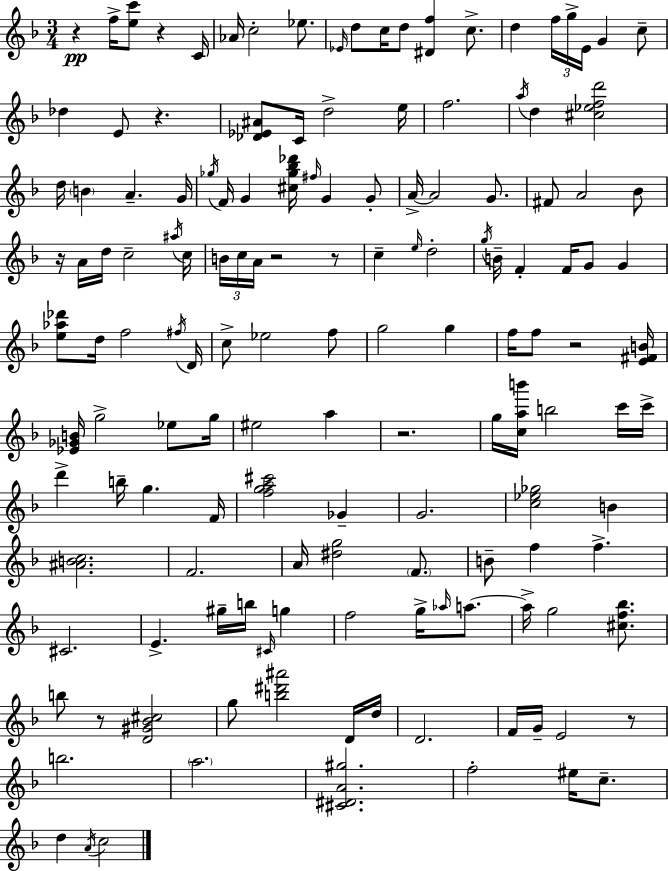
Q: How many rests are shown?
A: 10